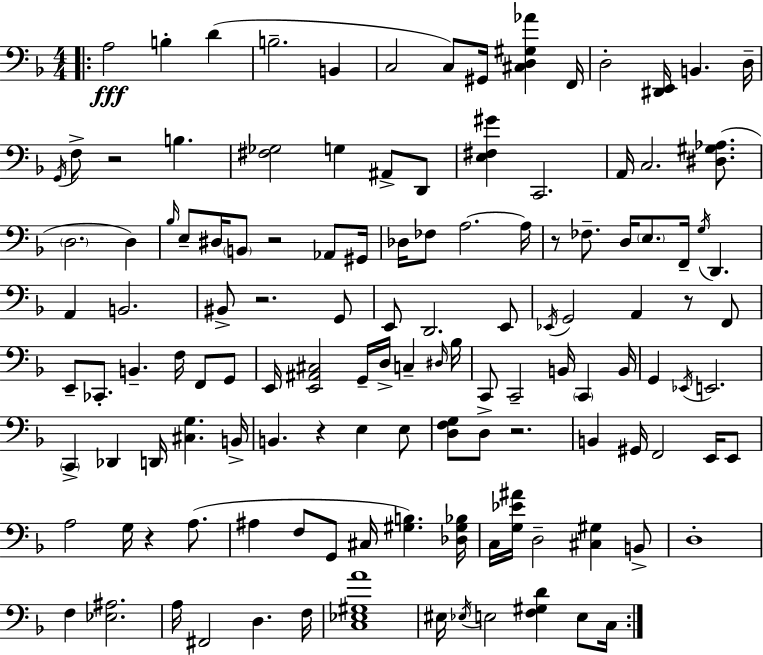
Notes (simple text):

A3/h B3/q D4/q B3/h. B2/q C3/h C3/e G#2/s [C#3,D3,G#3,Ab4]/q F2/s D3/h [D#2,E2]/s B2/q. D3/s {G2/s} F3/e R/h B3/q. [F#3,Gb3]/h G3/q A#2/e D2/e [E3,F#3,G#4]/q C2/h. A2/s C3/h. [D#3,G#3,Ab3]/e. D3/h. D3/q {Bb3/s} E3/e D#3/s B2/e R/h Ab2/e G#2/s Db3/s Fb3/e A3/h. A3/s R/e Fb3/e. D3/s E3/e. F2/s {G3/s} D2/q. A2/q B2/h. B#2/e R/h. G2/e E2/e D2/h. E2/e {Eb2/s} G2/h A2/q R/e F2/e E2/e Cb2/e. B2/q. F3/s F2/e G2/e E2/s [E2,A#2,C#3]/h G2/s D3/s C3/q {D#3/s} Bb3/s C2/e C2/h B2/s C2/q B2/s G2/q {Eb2/s} E2/h. C2/q Db2/q D2/s [C#3,G3]/q. B2/s B2/q. R/q E3/q E3/e [D3,F3,G3]/e D3/e R/h. B2/q G#2/s F2/h E2/s E2/e A3/h G3/s R/q A3/e. A#3/q F3/e G2/e C#3/s [G#3,B3]/q. [Db3,G#3,Bb3]/s C3/s [G3,Eb4,A#4]/s D3/h [C#3,G#3]/q B2/e D3/w F3/q [Eb3,A#3]/h. A3/s F#2/h D3/q. F3/s [C3,Eb3,G#3,A4]/w E#3/s {Eb3/s} E3/h [F3,G#3,D4]/q E3/e C3/s